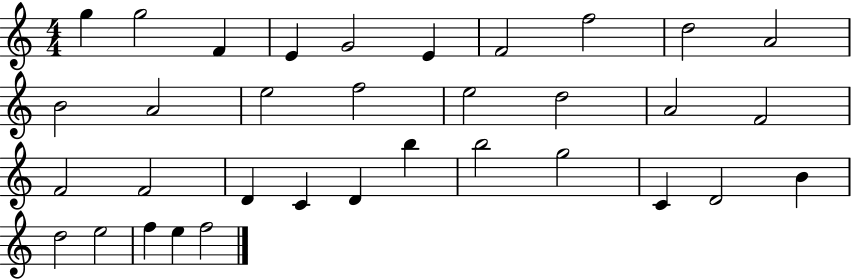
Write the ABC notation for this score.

X:1
T:
M:4/4
L:1/8
K:C
g2 g4 F2 | E2 G4 E2 | F4 f4 | d4 A4 |
B4 A4 | e4 f4 | e4 d4 | A4 F4 |
F4 F4 | D2 C2 D2 b2 | b4 g4 | C2 D4 B2 |
d4 e4 | f2 e2 f4 |]